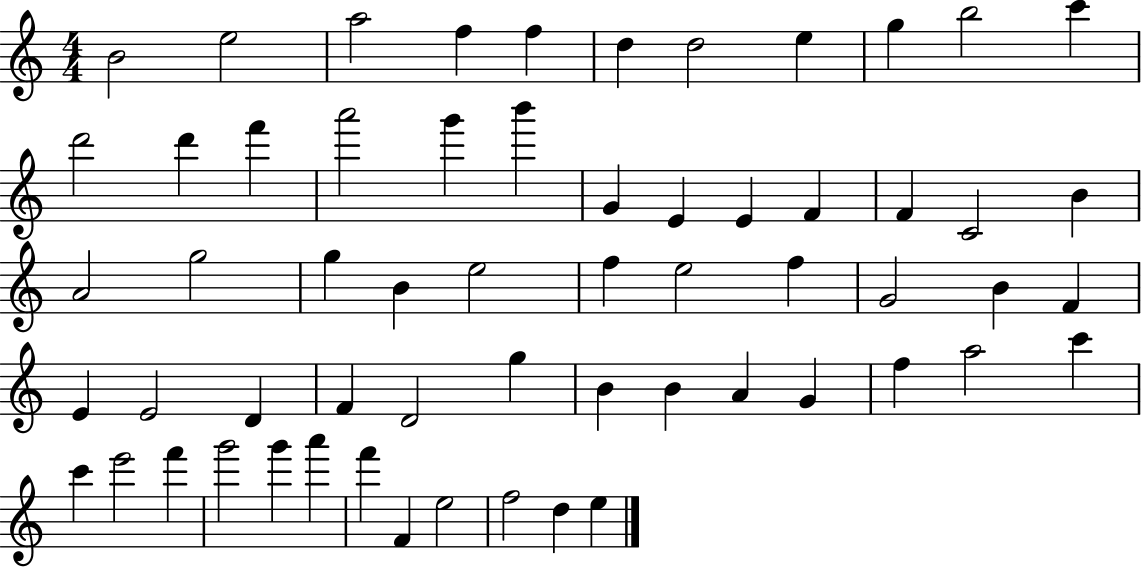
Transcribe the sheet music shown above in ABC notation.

X:1
T:
M:4/4
L:1/8
K:C
B4 e4 | a4 f2 f2 | d2 d4 e2 | g2 b4 c'2 |
d'4 d'2 f'2 | a'4 g'2 b'2 | G2 E2 E2 F2 | F2 C4 B2 |
A4 g4 | g2 B2 e4 | f2 e4 f2 | G4 B2 F2 |
E2 E4 D2 | F2 D4 g2 | B2 B2 A2 G2 | f2 a4 c'2 |
c'2 e'4 f'2 | g'4 g'2 a'2 | f'2 F2 e4 | f4 d2 e2 |]